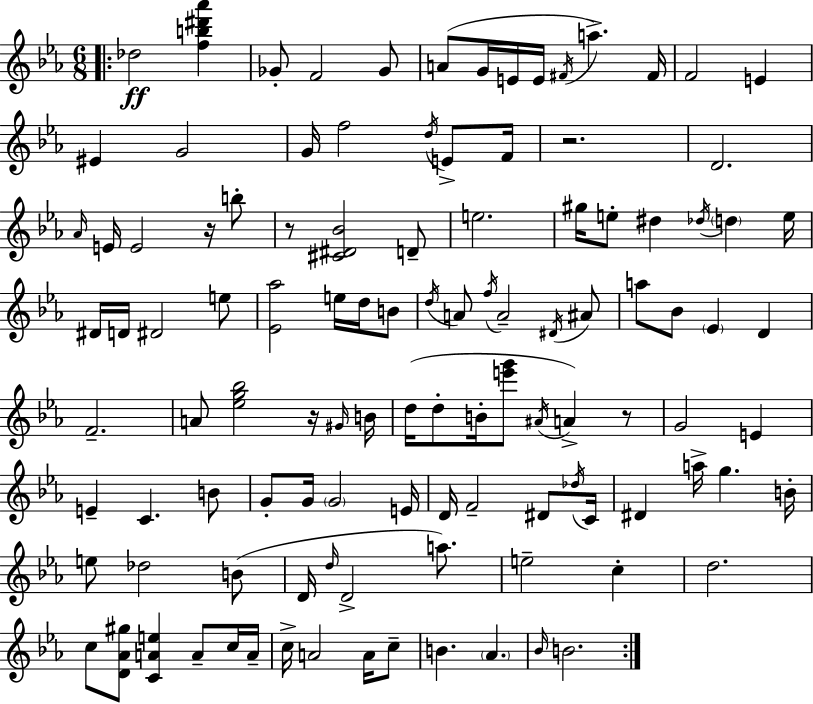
X:1
T:
M:6/8
L:1/8
K:Cm
|: !ff!_d4 [f=b^d'a']2 | ._G F4 _G | (=A G/2 =E/2 =E/2 {/^F/2} !accent!=a3) ^F/2 | F4 =E2 |
^E2 G4 | G/2 f4 {/d/2} !accent!=E F/2 | z6 | D6 |
{A/2} =E/2 =E4 z/2 .=b | z [^C^DB]4 !tenuto!=D | =e6 | ^g/2 .=e ^d2 {/_d/2} =d2 =e/2 |
^D/2 =D/2 ^D4 =e | [Ea]4 =e/2 d/2 =B | {/d/2} =A {/f/2} !tenuto!=A4 {/^D/2} ^A | =a B E2 D2 |
!tenuto!F6 | =A [egb]4 z/2 {^G/2} =B/2 | (d/2 .d .=B/2 [=e'g'] {/^A/2} !accent!=A2) z | G4 =E2 |
!tenuto!=E2 C3 =B | .G G/2 G4 =E/2 | D/2 !tenuto!F4 ^D {/_d/2} C/2 | ^D2 !accent!=a/2 g3 .=B/2 |
=e _d4 (=B | D/2 {d/2} !accent!D4 =a3/2) | !tenuto!=e4 .c2 | d6 |
c [DA^g] [C=A=e]2 !tenuto!=A c/2 !tenuto!=A/2 | !accent!c/2 =A4 =A/2 !tenuto!c | =B3 A3 | {B/2} =B6 :|